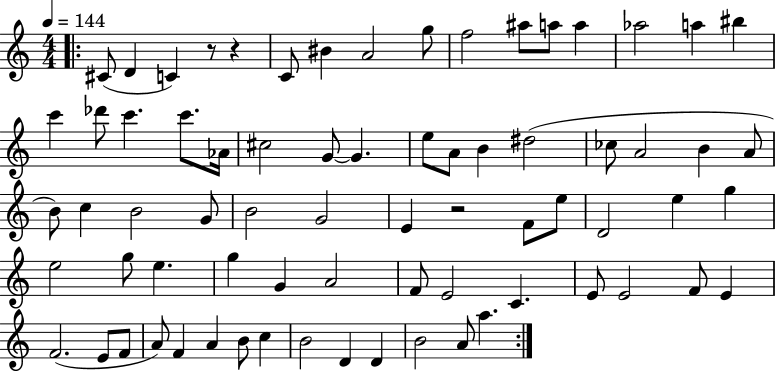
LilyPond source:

{
  \clef treble
  \numericTimeSignature
  \time 4/4
  \key c \major
  \tempo 4 = 144
  \repeat volta 2 { \bar ".|:" cis'8( d'4 c'4) r8 r4 | c'8 bis'4 a'2 g''8 | f''2 ais''8 a''8 a''4 | aes''2 a''4 bis''4 | \break c'''4 des'''8 c'''4. c'''8. aes'16 | cis''2 g'8~ g'4. | e''8 a'8 b'4 dis''2( | ces''8 a'2 b'4 a'8 | \break b'8) c''4 b'2 g'8 | b'2 g'2 | e'4 r2 f'8 e''8 | d'2 e''4 g''4 | \break e''2 g''8 e''4. | g''4 g'4 a'2 | f'8 e'2 c'4. | e'8 e'2 f'8 e'4 | \break f'2.( e'8 f'8 | a'8) f'4 a'4 b'8 c''4 | b'2 d'4 d'4 | b'2 a'8 a''4. | \break }
}